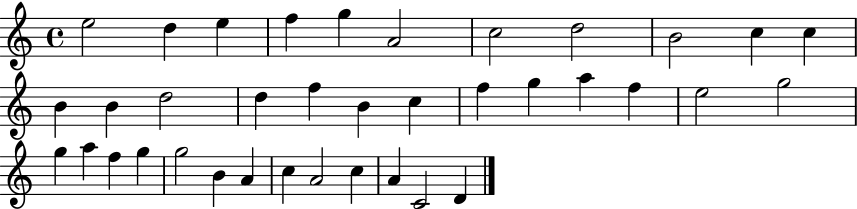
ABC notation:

X:1
T:
M:C
L:1/8
K:C
e4 d2 e2 | f2 g2 A4 | c4 d4 | B4 c2 c2 |
B2 B2 d4 | d2 f2 B2 c2 | f2 g2 a2 f2 | e4 g4 |
g2 a2 f2 g2 | g4 B2 A2 | c2 A4 c2 | A2 C4 D2 |]